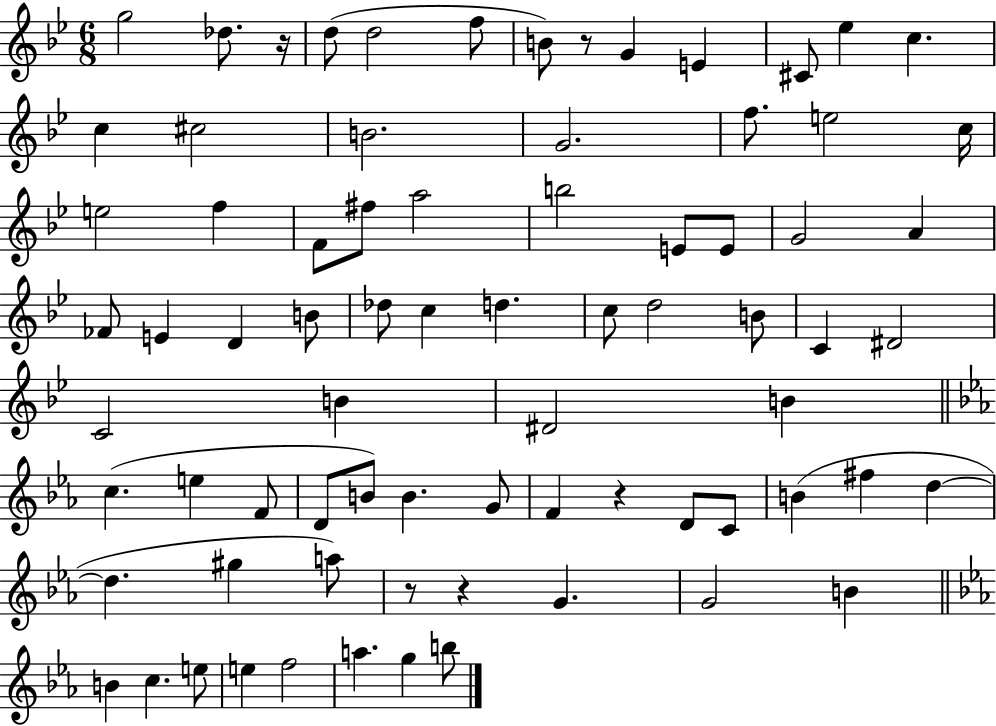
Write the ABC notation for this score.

X:1
T:
M:6/8
L:1/8
K:Bb
g4 _d3/2 z/2 | (d d4 f | =B) z G2 =E2 | ^C e2 =c3 |
c2 ^c4 | =B6 | G6 | f3/2 =e4 c/2 |
=e4 f2 | F ^f a4 | =b4 =E =E | G4 A2 |
_F =E2 D2 =B | _d c2 =d3 | c d4 =B | C2 ^D4 |
C4 =B2 | ^D4 =B2 ||
K:Eb
(c3 =e2 F | D =B) =B3 G | F2 z2 D C | (=B2 ^f2 d2- |
d3 ^g2 =a) | z z2 G3 | G4 =B2 ||
K:Eb
=B2 c3 =e | =e2 f4 | =a3 g2 =b |]